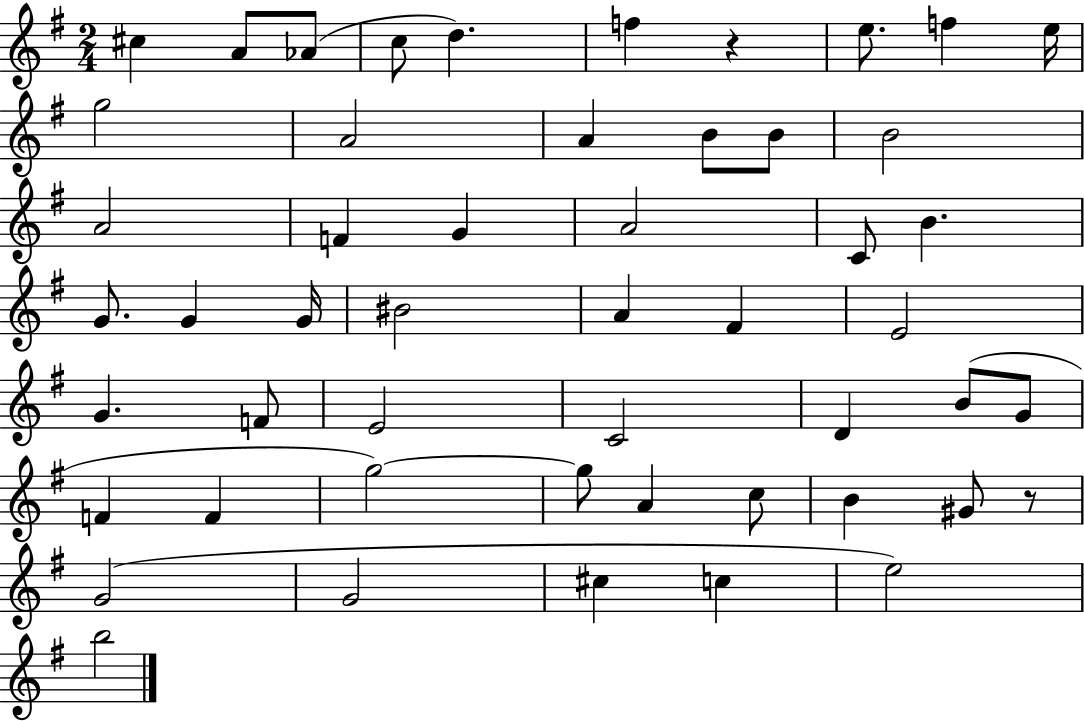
C#5/q A4/e Ab4/e C5/e D5/q. F5/q R/q E5/e. F5/q E5/s G5/h A4/h A4/q B4/e B4/e B4/h A4/h F4/q G4/q A4/h C4/e B4/q. G4/e. G4/q G4/s B#4/h A4/q F#4/q E4/h G4/q. F4/e E4/h C4/h D4/q B4/e G4/e F4/q F4/q G5/h G5/e A4/q C5/e B4/q G#4/e R/e G4/h G4/h C#5/q C5/q E5/h B5/h